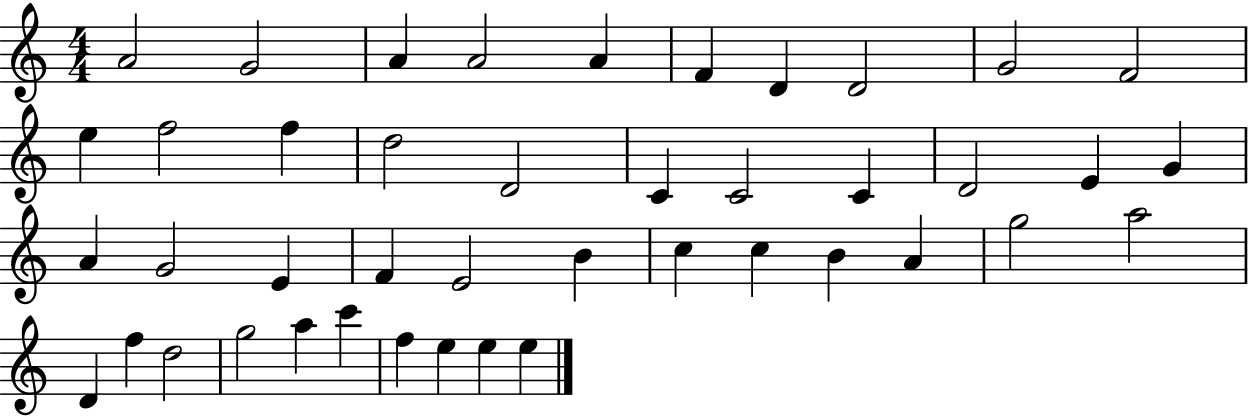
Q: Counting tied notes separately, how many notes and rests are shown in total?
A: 43